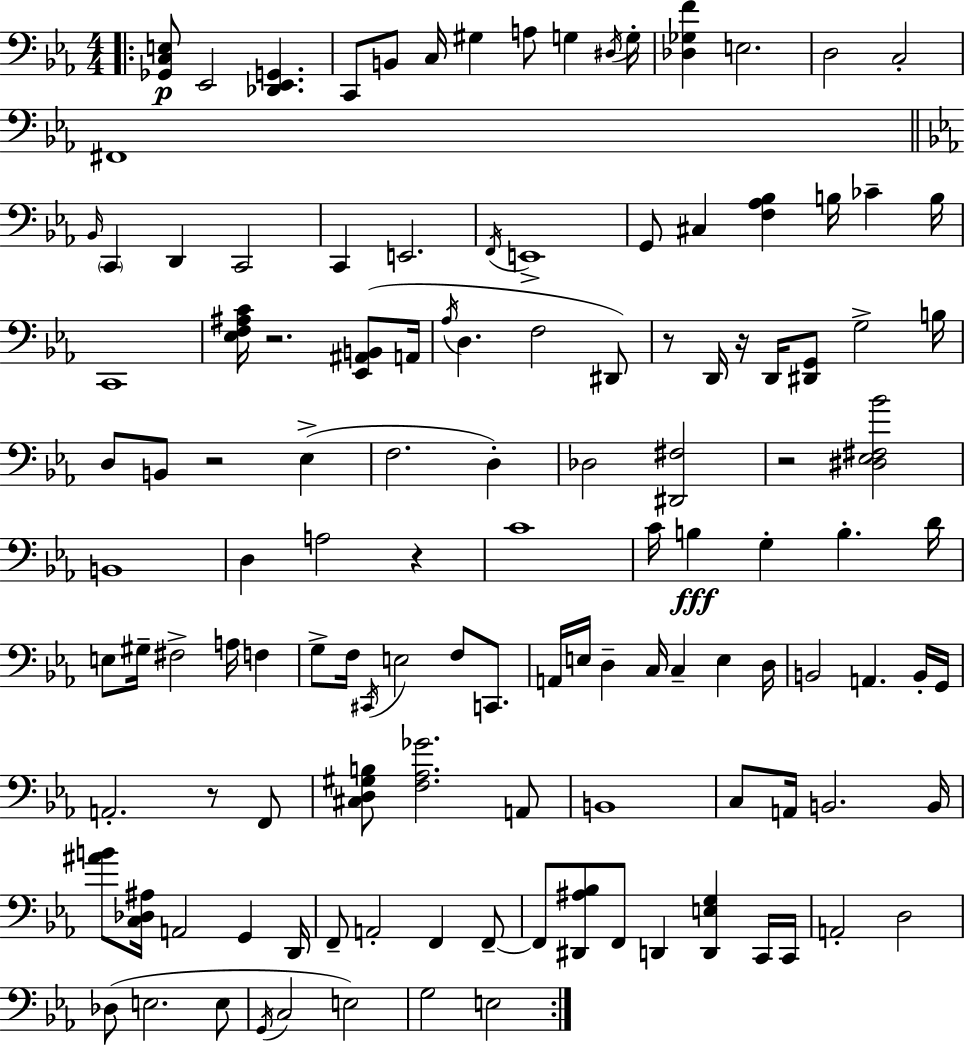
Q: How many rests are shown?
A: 7